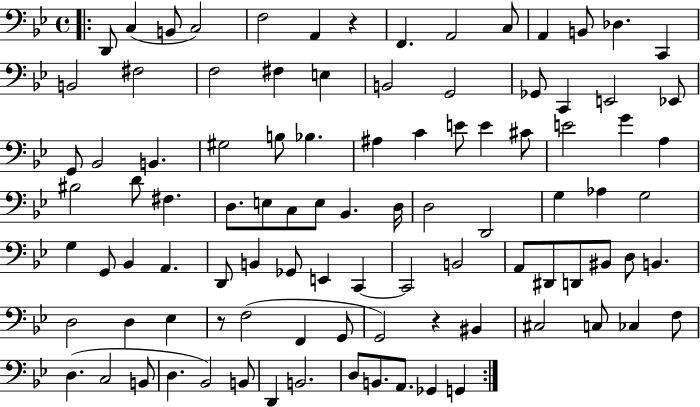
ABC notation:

X:1
T:
M:C
L:1/8
K:Bb clef=bass
|: D,, (C,2 =B,, C,4) | F,4 A,,2 z2 | F,,3 A,,4 C, | A,,2 =B,, _D,3 C,,2 |
=B,,4 ^F,4 | F,4 ^F,2 =E,2 | =B,,4 G,,4 | _G,, C,,2 =E,,4 _E,, |
G,, B,,4 =B,,3 | ^G,4 =B, _B,3 | ^A,2 C2 =E =E2 ^C | =E4 G2 A,2 |
^B,4 D ^F,3 | D,3/2 =E, C, =E, B,,3 D,/2 | D,4 D,,4 | G,2 _A,2 G,4 |
G,2 G,, B,,2 A,,3 | D,, =B,,2 _G,, =E,,2 C,,2- | C,,4 =B,,4 | A,, ^D,, =D,, ^B,, =D, =B,,3 |
D,4 D,2 E,2 | z (F,4 F,,2 G,, | G,,4) z2 ^B,,2 | ^C,4 =C, _C,2 F, |
(D,3 C,4 =B,, | D,3 B,,4) =B,, | D,,2 =B,,6 | D, =B,,3/2 A,,3/2 _G,,2 =G,,2 :|